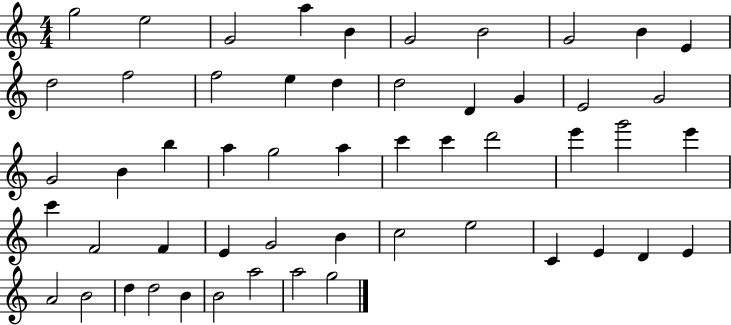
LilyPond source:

{
  \clef treble
  \numericTimeSignature
  \time 4/4
  \key c \major
  g''2 e''2 | g'2 a''4 b'4 | g'2 b'2 | g'2 b'4 e'4 | \break d''2 f''2 | f''2 e''4 d''4 | d''2 d'4 g'4 | e'2 g'2 | \break g'2 b'4 b''4 | a''4 g''2 a''4 | c'''4 c'''4 d'''2 | e'''4 g'''2 e'''4 | \break c'''4 f'2 f'4 | e'4 g'2 b'4 | c''2 e''2 | c'4 e'4 d'4 e'4 | \break a'2 b'2 | d''4 d''2 b'4 | b'2 a''2 | a''2 g''2 | \break \bar "|."
}